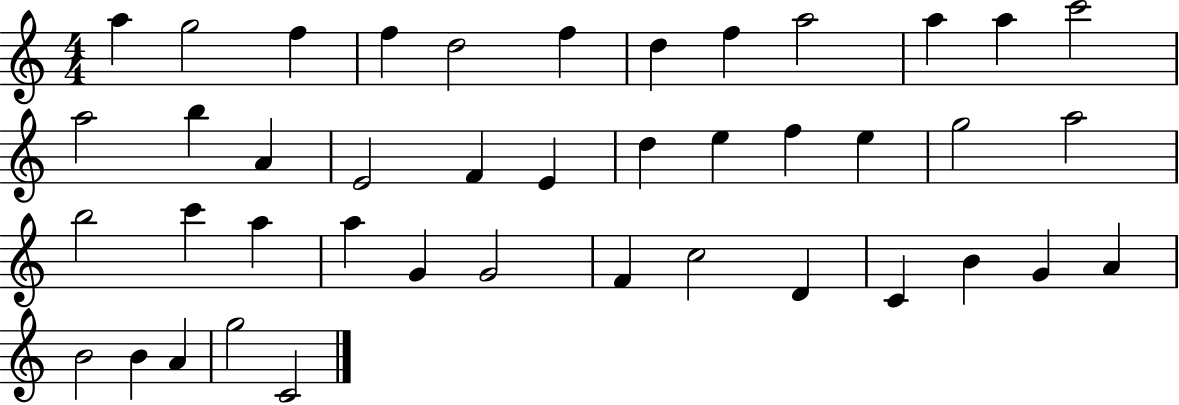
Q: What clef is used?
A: treble